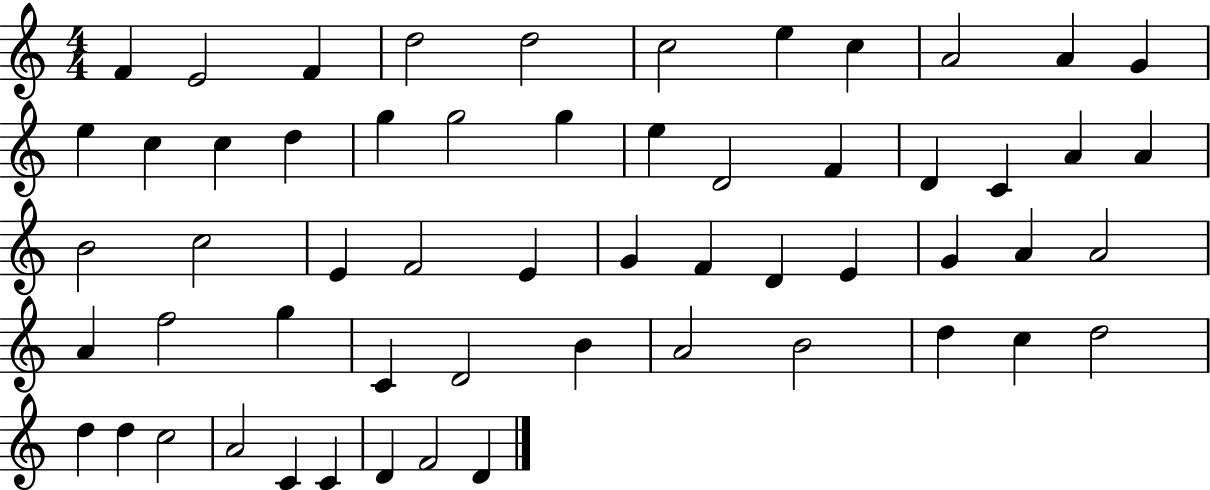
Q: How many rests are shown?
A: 0